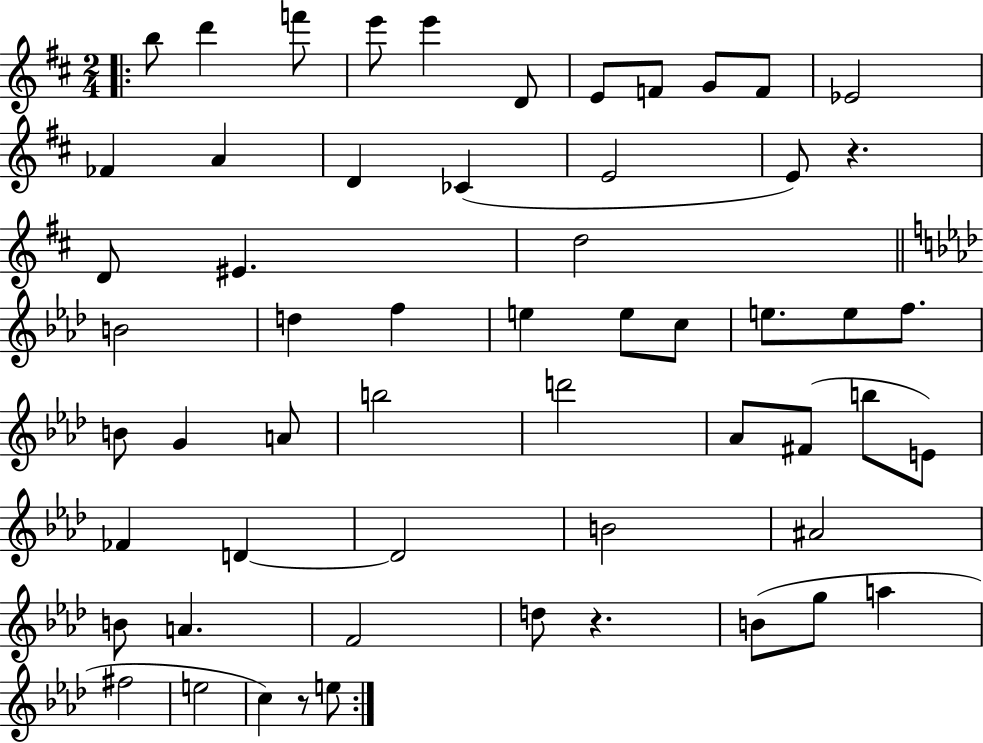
B5/e D6/q F6/e E6/e E6/q D4/e E4/e F4/e G4/e F4/e Eb4/h Fb4/q A4/q D4/q Cb4/q E4/h E4/e R/q. D4/e E#4/q. D5/h B4/h D5/q F5/q E5/q E5/e C5/e E5/e. E5/e F5/e. B4/e G4/q A4/e B5/h D6/h Ab4/e F#4/e B5/e E4/e Fb4/q D4/q D4/h B4/h A#4/h B4/e A4/q. F4/h D5/e R/q. B4/e G5/e A5/q F#5/h E5/h C5/q R/e E5/e